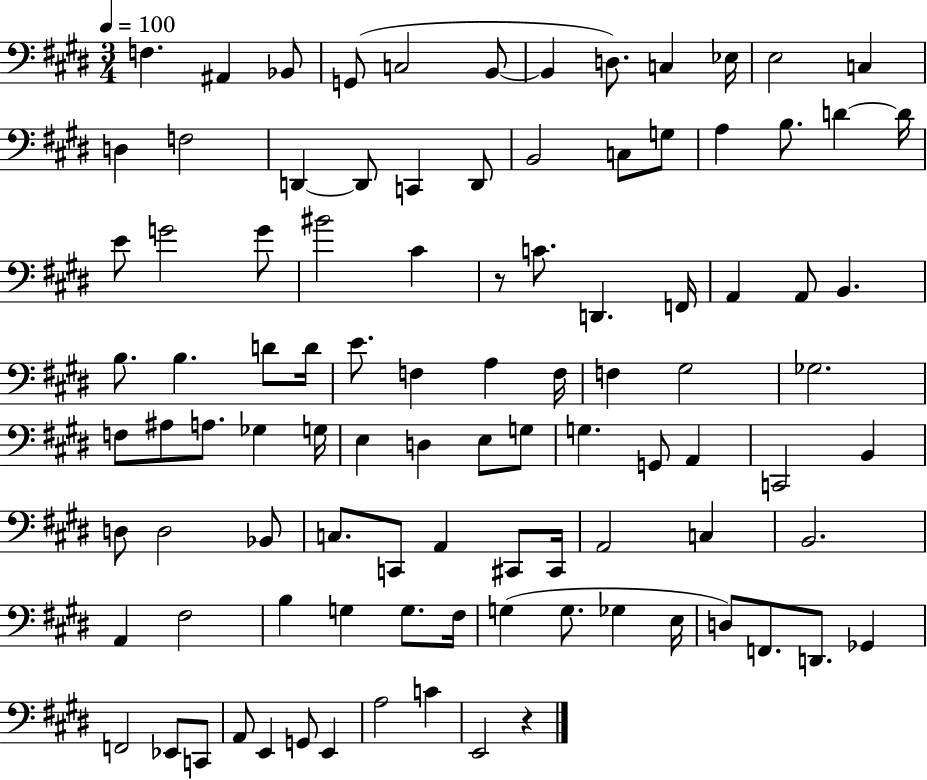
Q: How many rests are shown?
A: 2